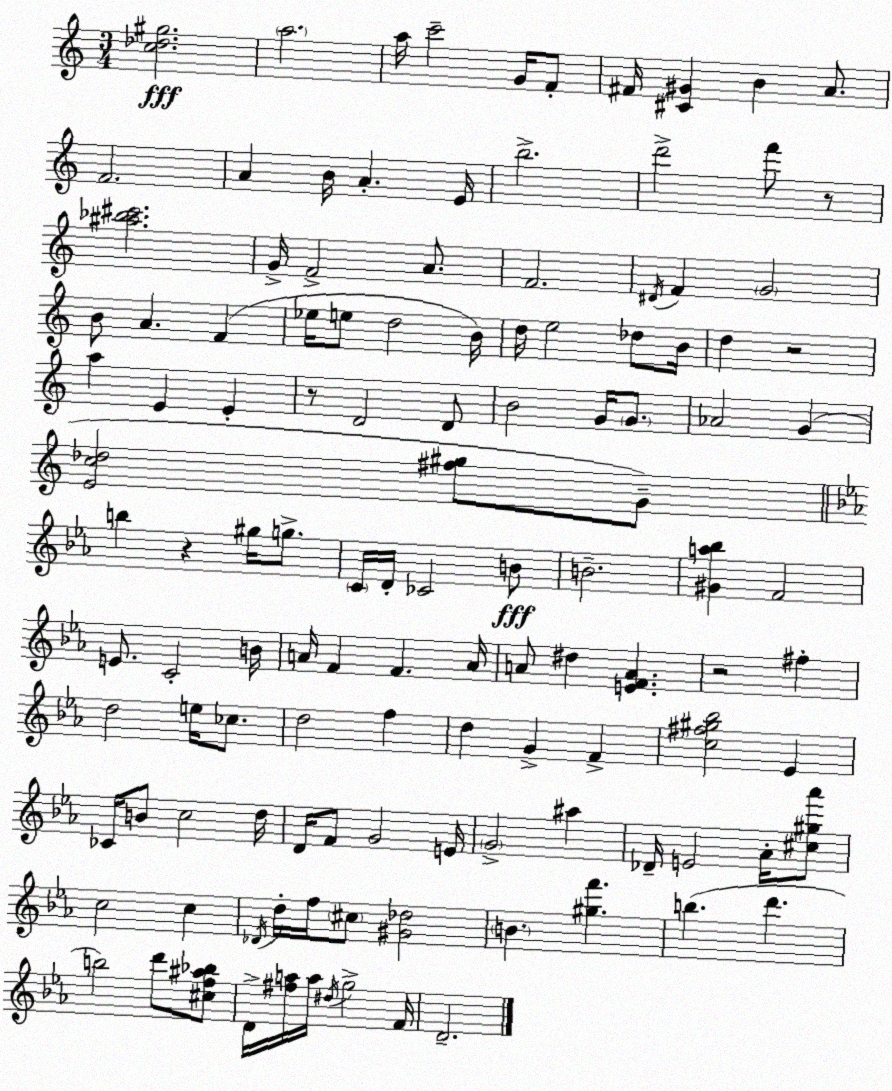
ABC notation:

X:1
T:
M:3/4
L:1/8
K:C
!fff![c_d^g]6 | a6 | a/2 !tenuto!c'4 G/2 .F | ^F/2 [^C^G]2 B2 A3/2 |
F6 | A2 B/2 .A3 E/2 | !accent!b6 | !accent!d'4 f' z |
[^a_b^c']6 | !accent!G/2 !accent!F4 A3/2 | F6 | {/^D/2} F2 G4 |
B A3 (F2 | _e/2 =e d4 B/2) | d/2 e4 _d B/2 | d2 z4 |
a2 E2 .E2 | z D4 D | B4 G/2 G3/2 | _A4 (G2 |
[Ec_d]4 [^f^g] !tenuto!=G) ||
K:Eb
=b2 z2 ^g/2 !accent!=g3/2 | C/2 .D/2 _C4 !fff!=B | !tenuto!=B6 | [^G=ab]2 F4 |
=E3/2 .C4 =B/2 | =A/2 F2 F3 =A/2 | =A ^d2 [=EF=A]3 | z4 .^f2 |
d4 =e/2 _c3/2 | d4 f2 | d2 !accent!G2 !accent!F2 | [c^f^gb]4 E2 |
_C/2 =B =c4 d/2 | D/2 F G4 =E/2 | !accent!G4 ^a2 | !tenuto!_D/2 =E4 .A/2 [^c^ga'] |
c4 c2 | {/_D/2} .=d/2 f/2 ^c [^G_d]4 | =B3 [^gf']3 | (=b3 d'3 |
=b4) d' [^cf^a_b] | !accent!D/2 [^f=a]/2 =a/2 {/^d/2} !accent!g4 =F/2 | !tenuto!D6 |]